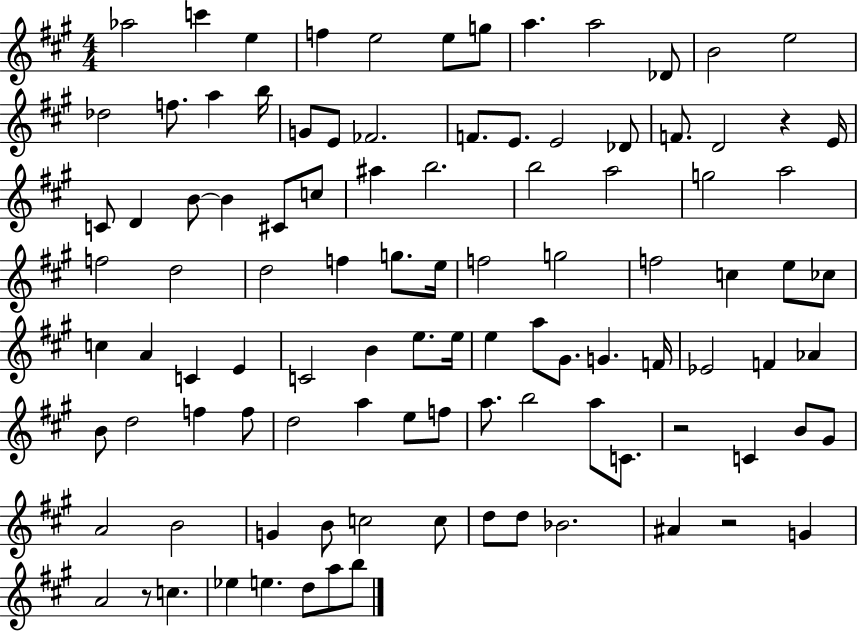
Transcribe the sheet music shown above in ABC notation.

X:1
T:
M:4/4
L:1/8
K:A
_a4 =c'2 e2 | =f2 e4 e =g | a3 a4 _D | B4 e4 |
_d4 =f3/2 a2 b/2 | =G E _F6 | =F3/2 E3/2 E4 _D | =F3/2 D4 z2 E/2 |
=C D2 B- B2 ^C =c | ^a2 b6 | b4 a4 | =g4 a4 |
=f4 d4 | d4 =f2 =g3/2 e/2 | =f4 =g4 | =f4 =c2 e _c |
=c2 A2 =C2 E2 | =C4 B2 e3/2 e/2 | e2 a G3/2 =G3 =F/2 | _E4 =F2 _A2 |
B d4 =f2 =f | d4 a2 e =f | a3/2 b4 a =C3/2 | z4 =C2 B G |
A4 B4 | =G2 B =c4 =c | d d _B6 | ^A2 z4 =G2 |
A4 z =c3 | _e2 =e3 d a b |]